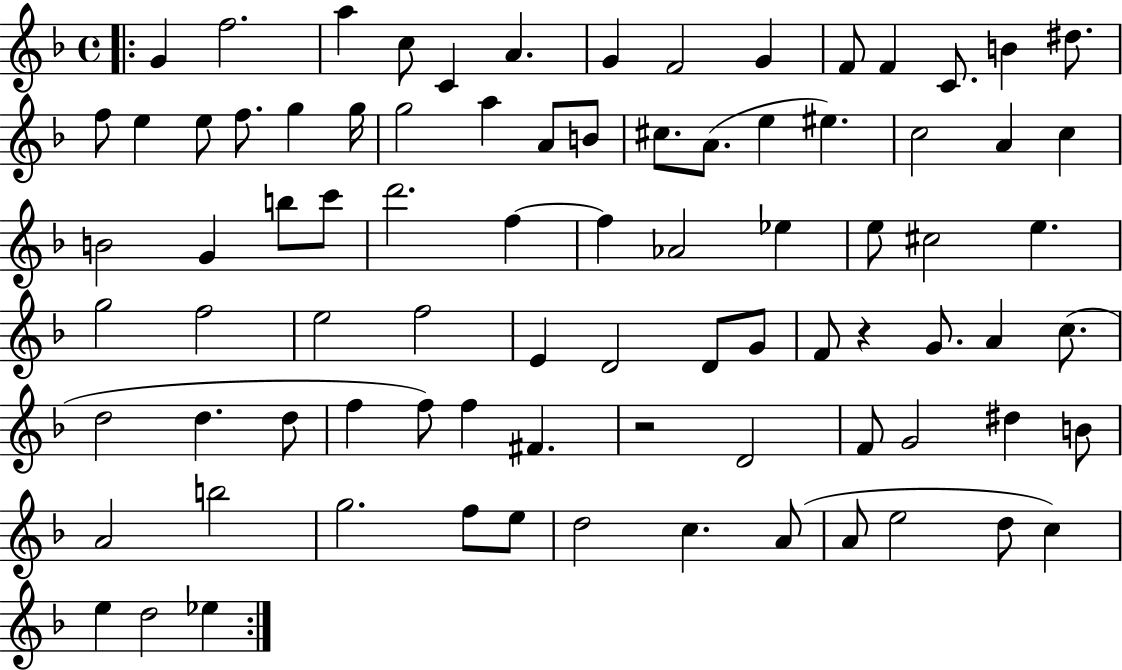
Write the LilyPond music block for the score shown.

{
  \clef treble
  \time 4/4
  \defaultTimeSignature
  \key f \major
  \repeat volta 2 { \bar ".|:" g'4 f''2. | a''4 c''8 c'4 a'4. | g'4 f'2 g'4 | f'8 f'4 c'8. b'4 dis''8. | \break f''8 e''4 e''8 f''8. g''4 g''16 | g''2 a''4 a'8 b'8 | cis''8. a'8.( e''4 eis''4.) | c''2 a'4 c''4 | \break b'2 g'4 b''8 c'''8 | d'''2. f''4~ | f''4 aes'2 ees''4 | e''8 cis''2 e''4. | \break g''2 f''2 | e''2 f''2 | e'4 d'2 d'8 g'8 | f'8 r4 g'8. a'4 c''8.( | \break d''2 d''4. d''8 | f''4 f''8) f''4 fis'4. | r2 d'2 | f'8 g'2 dis''4 b'8 | \break a'2 b''2 | g''2. f''8 e''8 | d''2 c''4. a'8( | a'8 e''2 d''8 c''4) | \break e''4 d''2 ees''4 | }
}